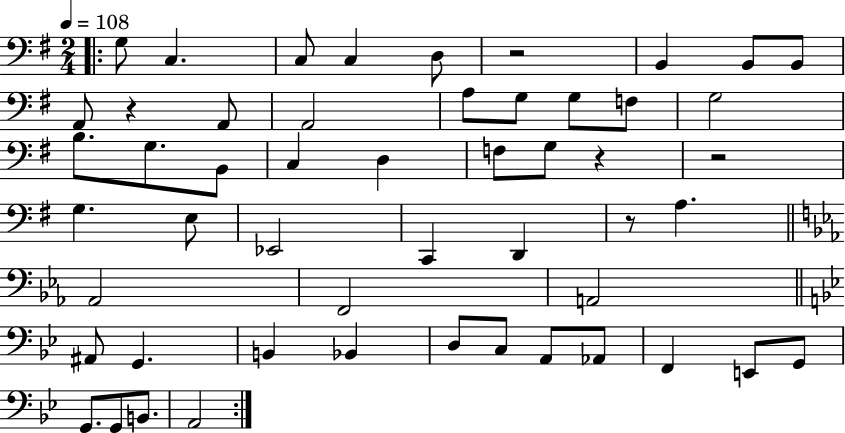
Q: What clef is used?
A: bass